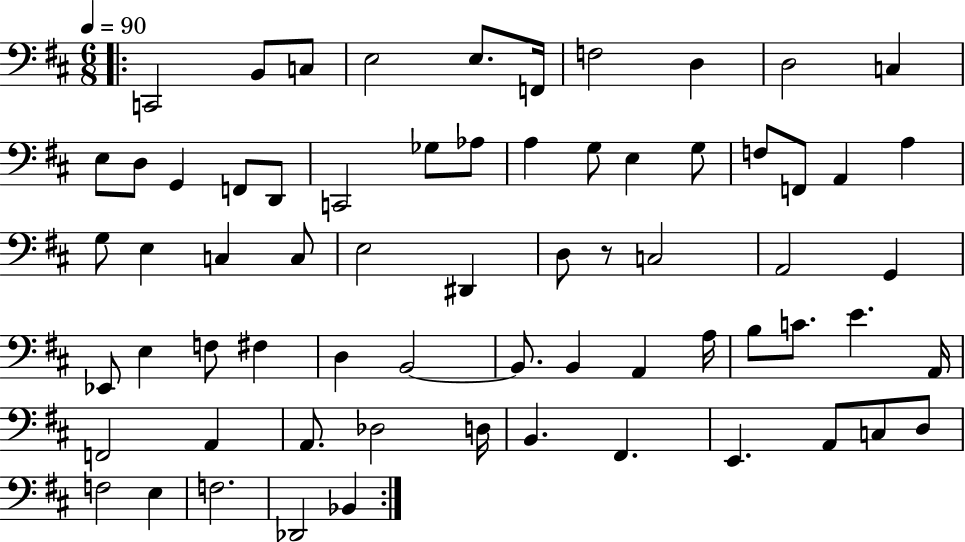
C2/h B2/e C3/e E3/h E3/e. F2/s F3/h D3/q D3/h C3/q E3/e D3/e G2/q F2/e D2/e C2/h Gb3/e Ab3/e A3/q G3/e E3/q G3/e F3/e F2/e A2/q A3/q G3/e E3/q C3/q C3/e E3/h D#2/q D3/e R/e C3/h A2/h G2/q Eb2/e E3/q F3/e F#3/q D3/q B2/h B2/e. B2/q A2/q A3/s B3/e C4/e. E4/q. A2/s F2/h A2/q A2/e. Db3/h D3/s B2/q. F#2/q. E2/q. A2/e C3/e D3/e F3/h E3/q F3/h. Db2/h Bb2/q